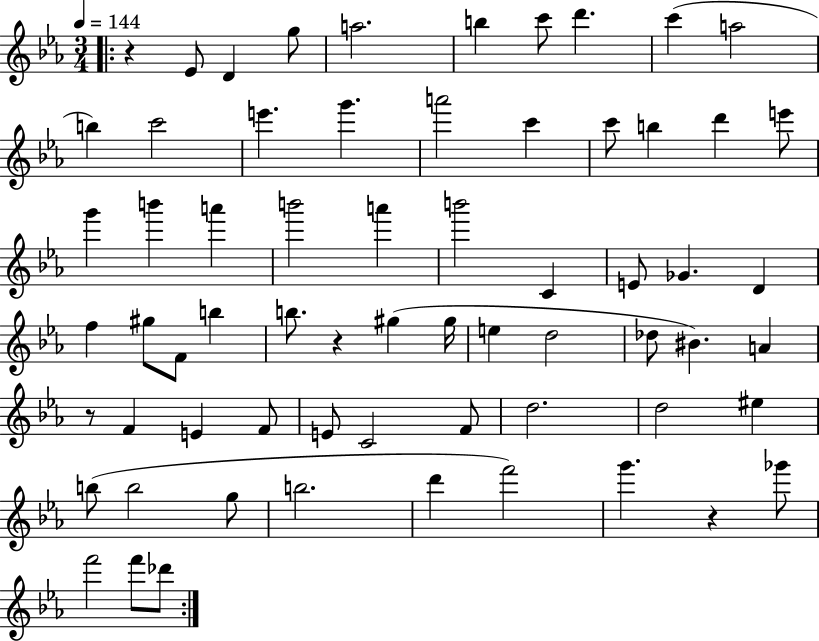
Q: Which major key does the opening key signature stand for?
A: Eb major